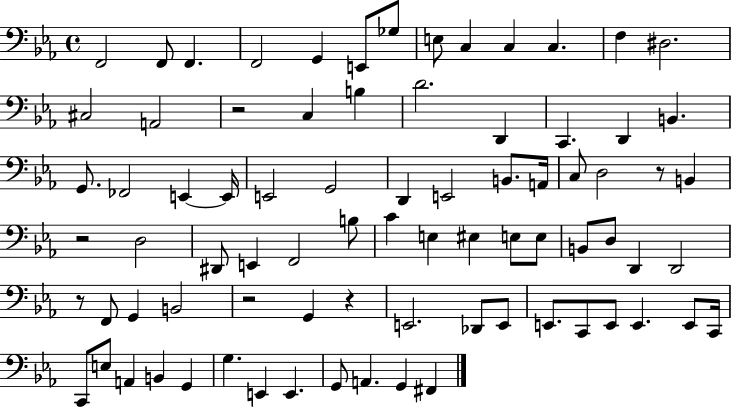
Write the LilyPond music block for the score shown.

{
  \clef bass
  \time 4/4
  \defaultTimeSignature
  \key ees \major
  f,2 f,8 f,4. | f,2 g,4 e,8 ges8 | e8 c4 c4 c4. | f4 dis2. | \break cis2 a,2 | r2 c4 b4 | d'2. d,4 | c,4. d,4 b,4. | \break g,8. fes,2 e,4~ e,16 | e,2 g,2 | d,4 e,2 b,8. a,16 | c8 d2 r8 b,4 | \break r2 d2 | dis,8 e,4 f,2 b8 | c'4 e4 eis4 e8 e8 | b,8 d8 d,4 d,2 | \break r8 f,8 g,4 b,2 | r2 g,4 r4 | e,2. des,8 e,8 | e,8. c,8 e,8 e,4. e,8 c,16 | \break c,8 e8 a,4 b,4 g,4 | g4. e,4 e,4. | g,8 a,4. g,4 fis,4 | \bar "|."
}